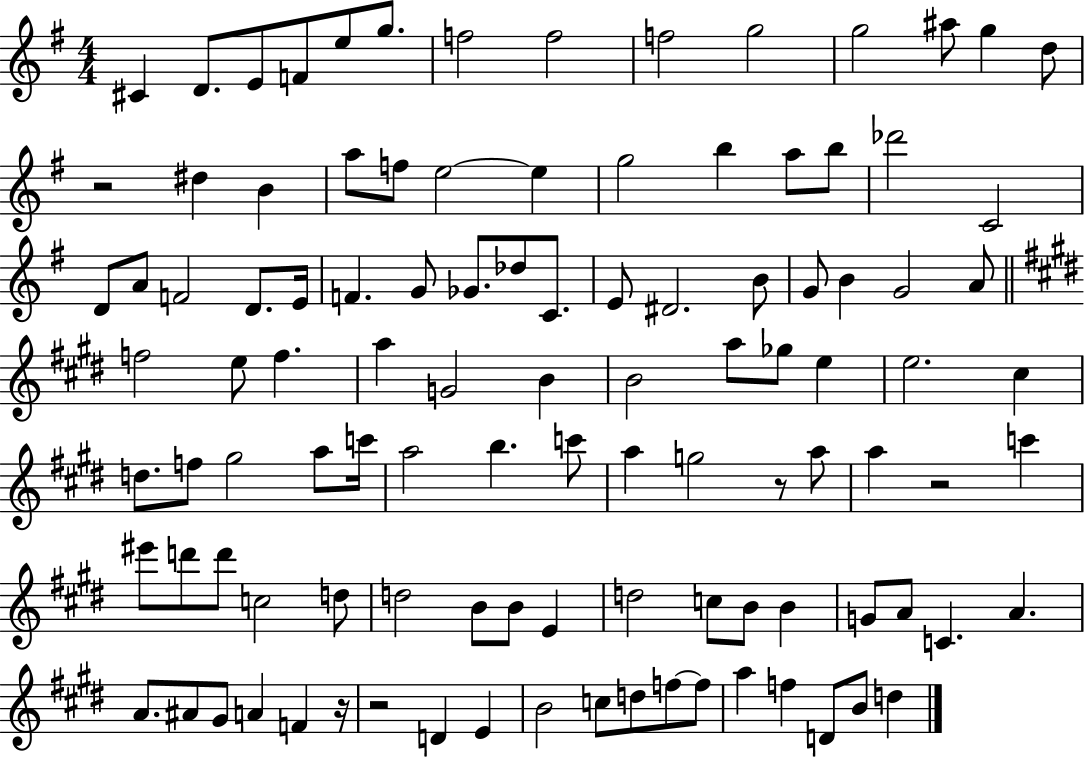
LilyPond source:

{
  \clef treble
  \numericTimeSignature
  \time 4/4
  \key g \major
  cis'4 d'8. e'8 f'8 e''8 g''8. | f''2 f''2 | f''2 g''2 | g''2 ais''8 g''4 d''8 | \break r2 dis''4 b'4 | a''8 f''8 e''2~ e''4 | g''2 b''4 a''8 b''8 | des'''2 c'2 | \break d'8 a'8 f'2 d'8. e'16 | f'4. g'8 ges'8. des''8 c'8. | e'8 dis'2. b'8 | g'8 b'4 g'2 a'8 | \break \bar "||" \break \key e \major f''2 e''8 f''4. | a''4 g'2 b'4 | b'2 a''8 ges''8 e''4 | e''2. cis''4 | \break d''8. f''8 gis''2 a''8 c'''16 | a''2 b''4. c'''8 | a''4 g''2 r8 a''8 | a''4 r2 c'''4 | \break eis'''8 d'''8 d'''8 c''2 d''8 | d''2 b'8 b'8 e'4 | d''2 c''8 b'8 b'4 | g'8 a'8 c'4. a'4. | \break a'8. ais'8 gis'8 a'4 f'4 r16 | r2 d'4 e'4 | b'2 c''8 d''8 f''8~ f''8 | a''4 f''4 d'8 b'8 d''4 | \break \bar "|."
}